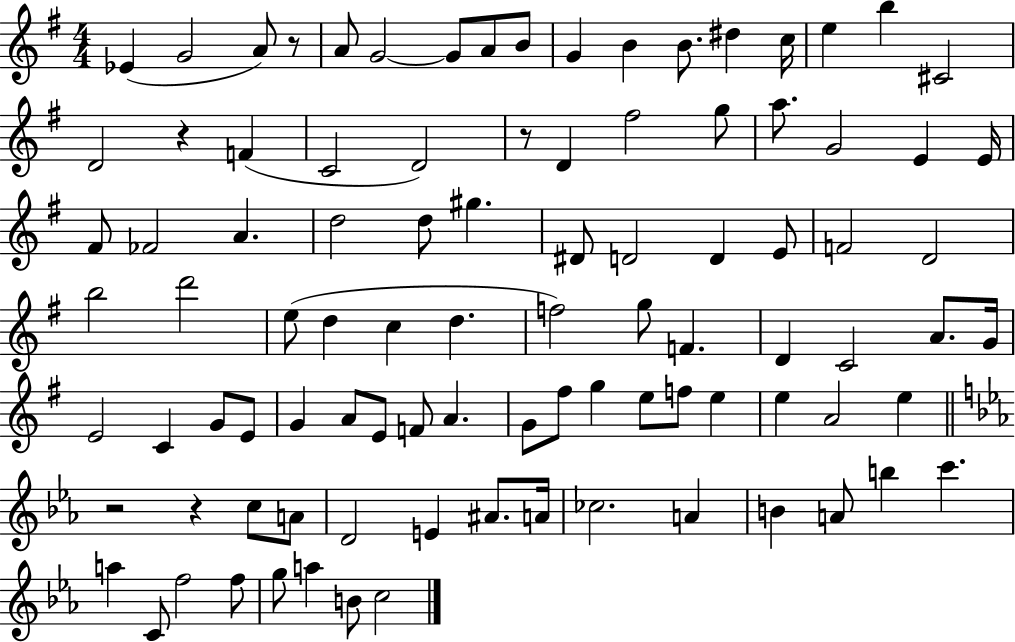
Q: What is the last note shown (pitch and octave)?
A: C5